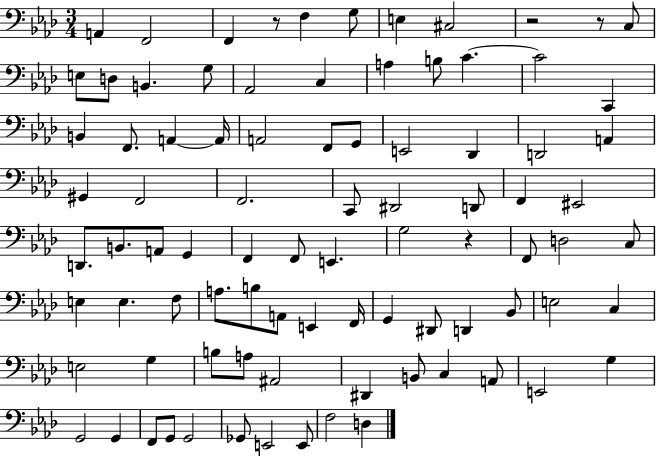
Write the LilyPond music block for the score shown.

{
  \clef bass
  \numericTimeSignature
  \time 3/4
  \key aes \major
  a,4 f,2 | f,4 r8 f4 g8 | e4 cis2 | r2 r8 c8 | \break e8 d8 b,4. g8 | aes,2 c4 | a4 b8 c'4.~ | c'2 c,4 | \break b,4 f,8. a,4~ a,16 | a,2 f,8 g,8 | e,2 des,4 | d,2 a,4 | \break gis,4 f,2 | f,2. | c,8 dis,2 d,8 | f,4 eis,2 | \break d,8. b,8. a,8 g,4 | f,4 f,8 e,4. | g2 r4 | f,8 d2 c8 | \break e4 e4. f8 | a8. b8 a,8 e,4 f,16 | g,4 dis,8 d,4 bes,8 | e2 c4 | \break e2 g4 | b8 a8 ais,2 | dis,4 b,8 c4 a,8 | e,2 g4 | \break g,2 g,4 | f,8 g,8 g,2 | ges,8 e,2 e,8 | f2 d4 | \break \bar "|."
}